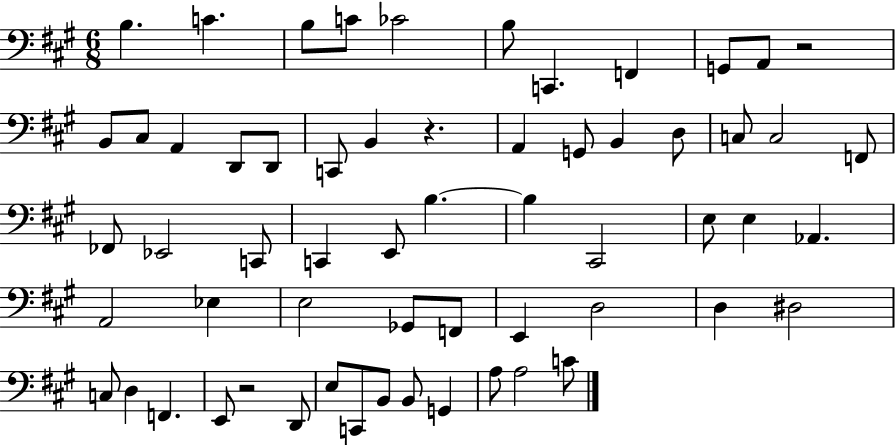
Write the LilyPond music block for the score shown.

{
  \clef bass
  \numericTimeSignature
  \time 6/8
  \key a \major
  b4. c'4. | b8 c'8 ces'2 | b8 c,4. f,4 | g,8 a,8 r2 | \break b,8 cis8 a,4 d,8 d,8 | c,8 b,4 r4. | a,4 g,8 b,4 d8 | c8 c2 f,8 | \break fes,8 ees,2 c,8 | c,4 e,8 b4.~ | b4 cis,2 | e8 e4 aes,4. | \break a,2 ees4 | e2 ges,8 f,8 | e,4 d2 | d4 dis2 | \break c8 d4 f,4. | e,8 r2 d,8 | e8 c,8 b,8 b,8 g,4 | a8 a2 c'8 | \break \bar "|."
}